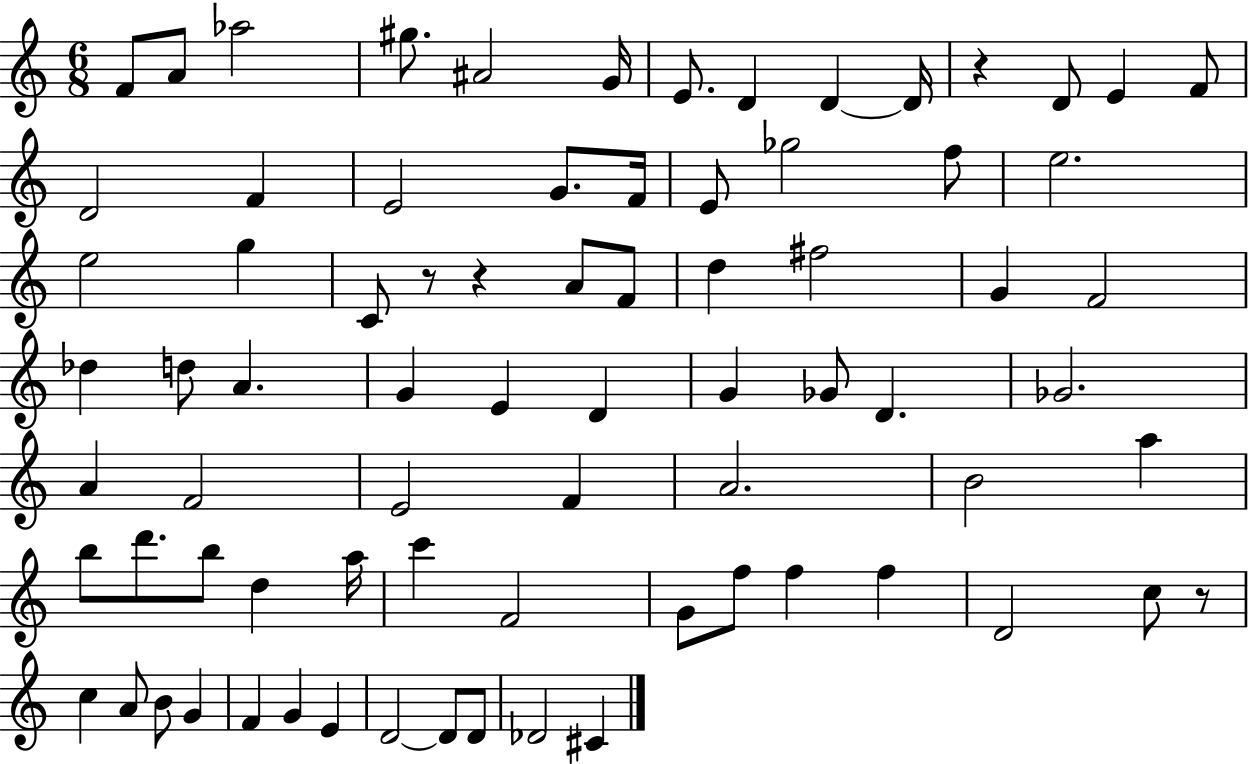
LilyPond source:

{
  \clef treble
  \numericTimeSignature
  \time 6/8
  \key c \major
  f'8 a'8 aes''2 | gis''8. ais'2 g'16 | e'8. d'4 d'4~ d'16 | r4 d'8 e'4 f'8 | \break d'2 f'4 | e'2 g'8. f'16 | e'8 ges''2 f''8 | e''2. | \break e''2 g''4 | c'8 r8 r4 a'8 f'8 | d''4 fis''2 | g'4 f'2 | \break des''4 d''8 a'4. | g'4 e'4 d'4 | g'4 ges'8 d'4. | ges'2. | \break a'4 f'2 | e'2 f'4 | a'2. | b'2 a''4 | \break b''8 d'''8. b''8 d''4 a''16 | c'''4 f'2 | g'8 f''8 f''4 f''4 | d'2 c''8 r8 | \break c''4 a'8 b'8 g'4 | f'4 g'4 e'4 | d'2~ d'8 d'8 | des'2 cis'4 | \break \bar "|."
}